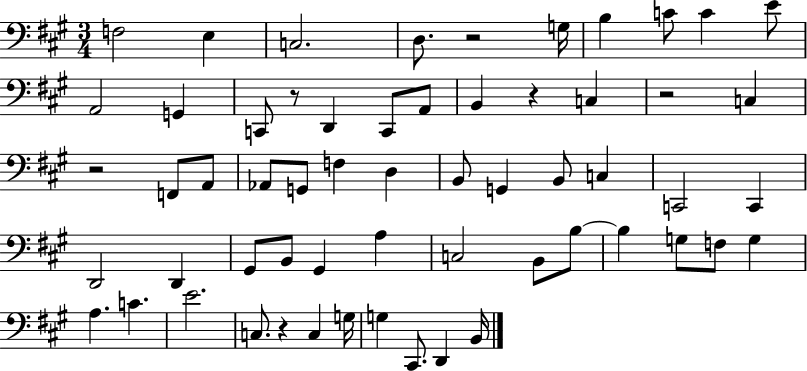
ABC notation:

X:1
T:
M:3/4
L:1/8
K:A clef=bass
=F,4 E,2 | =C,6 | D,3/2 z4 =G,/2 | B,2 =C =C2 E |
A,,4 =G,,2 | =C,, z D,,2 =C,, A,, | B,,2 z2 =C,2 | z4 =C,2 |
z4 =F,, A,, | _A,, =G,, =F,2 D,2 | B,, =G,,2 B,, =C,2 | =C,,4 =C,,2 |
D,,4 D,,2 | G,, B,, G,,2 A,2 | =C,4 B,, B,- | B,2 =G, =F, =G,2 |
A,3 =C3 | E6 | =C,3/2 z2 =C,2 =G,/2 | =G,2 C,,3/2 D,,2 B,,/2 |]